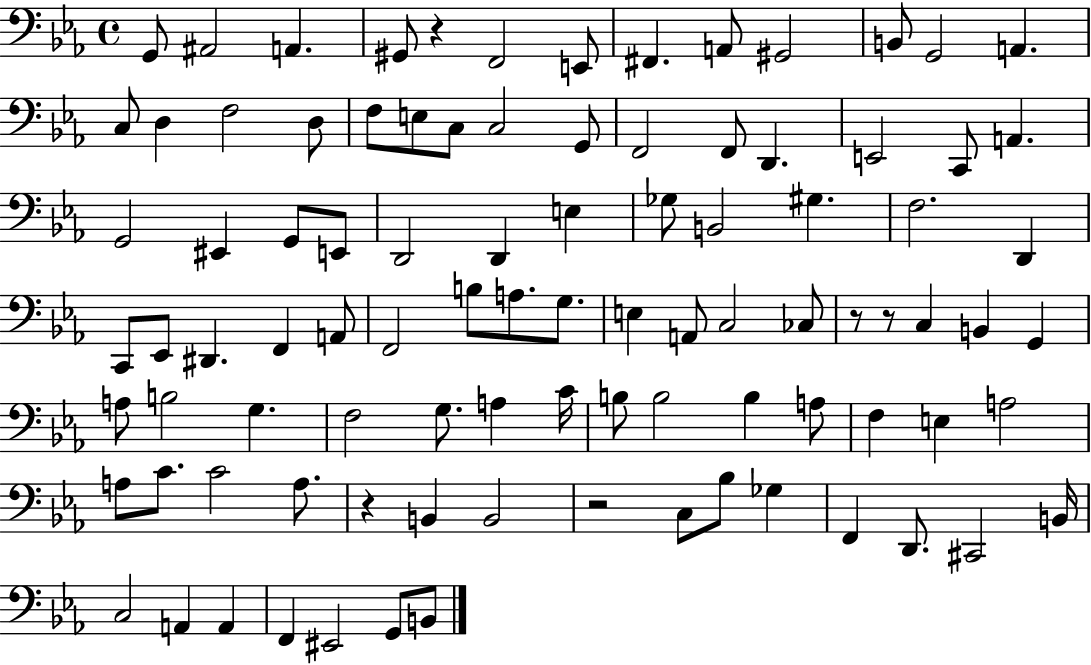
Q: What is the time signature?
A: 4/4